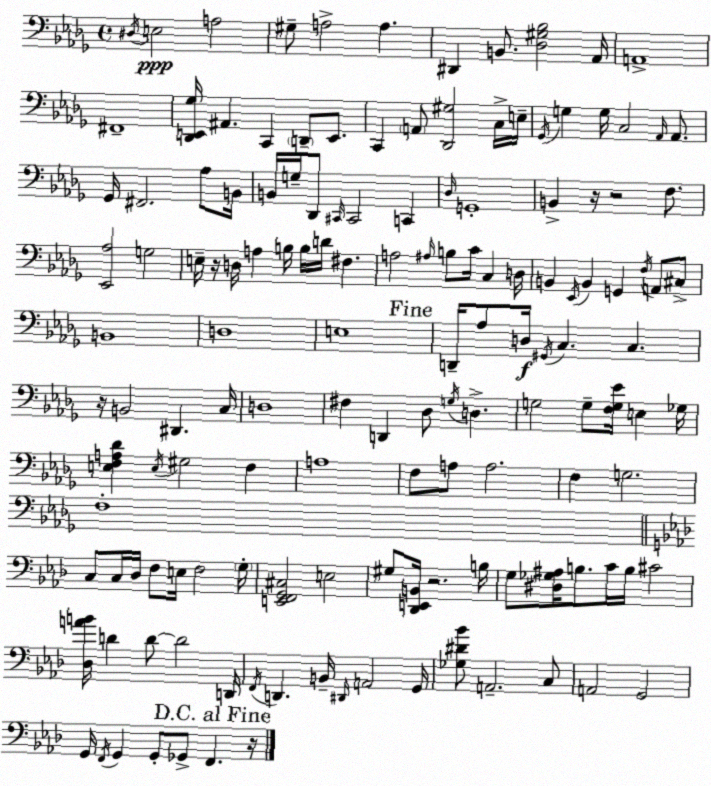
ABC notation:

X:1
T:
M:C
L:1/8
K:Bbm clef=bass
{/^D,/2} !ppp!=E,4 =A,4 | !tenuto!^G, !accent!=A,4 =A,3 | ^D,,2 =B,,3/2 [_D,^G,_B,]4 A,,/2 | !accent!=A,,8 |
!tenuto!^F,,8 | [D,,=E,,G,]/2 ^A,,3 C,,2 !tenuto!=D,, =E,,3/2 | C,,2 =A,, [D,,^G,]4 !accent!C,/2 !tenuto!=E,/2 | {/G,,/2} =G,2 =G,/2 C,4 {A,,/2} A,,3/2 |
G,,/2 ^F,,6 A, =B,,/2 | =B,,/2 !tenuto!=G,/2 D,, {^C,,/2} ^C,,4 =C,,2 | {D,/2} .=G,,8 | !accent!=B,,2 z/2 z4 F,3/2 |
[E,,A,]4 =G,4 | !tenuto!=E,/2 z/2 =D,/2 =A,2 =B,/2 =B,/2 =D/2 ^F,3 | =A,4 {^A,/2} =B, C/2 C,2 =D,/2 | =B,,2 {/E,,/2} =B,,2 =G,,2 {/F,/2} =A,, !accent!^C, |
=B,,8 | =D,8 | =E,8 "^Fine"| !tenuto!=D,,/2 A, !f!=D,/2 {/^G,,/2} C,3 C,3 |
z/2 =B,,4 ^D,,3 C,/2 | =D,8 | ^F,2 =D,,2 _D, {/=G,/2} !accent!=D,3 | =G,4 !tenuto!=G, [F,=G,E]/2 =E,2 _G,/2 |
[=E,F,=A,D]2 {/=E,/2} ^G,4 F,2 | =A,8 | F, =A, =A,6 | F,2 =G,6 |
.F,8 ||
K:Ab clef=bass
C, C,/2 D,/2 F, =E,/2 F,4 .G,/2 | [=E,,F,,G,,^C,]4 =E,4 | ^G, [D,,=E,,=B,,]/2 z6 =B,/2 | G, [^D,_G,^A,]/2 =B,3/2 C/2 =B,/2 ^C4 |
[D,=A=B]/2 =D2 =D- =D4 =D,,/2 | {/F,,/2} =D,,3 !tenuto!=B,,/2 {^D,,/2} =A,,4 G,,/2 | [_G,^DB] !tenuto!=A,,6 C, | =A,,4 G,,4 |
G,,/2 {/F,,/2} G,,2 .G,, !accent!_G,, F,,3 z/2 "^D.C. al Fine"|]